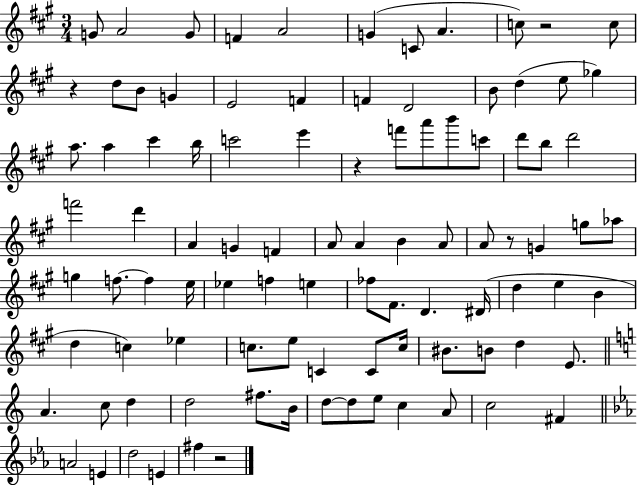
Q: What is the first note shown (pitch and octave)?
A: G4